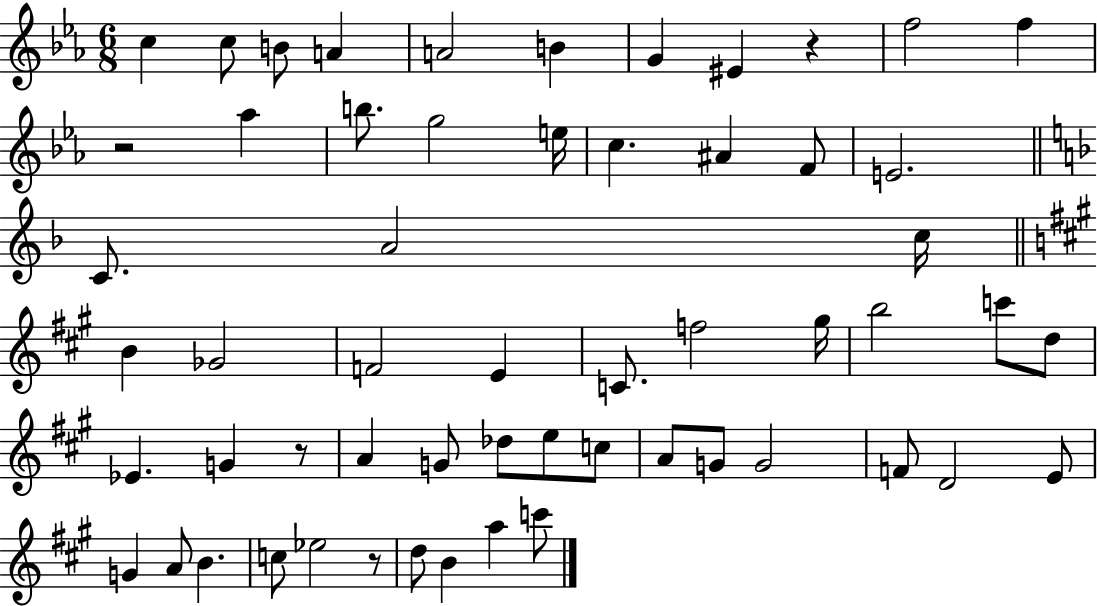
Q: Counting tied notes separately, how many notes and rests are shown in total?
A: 57